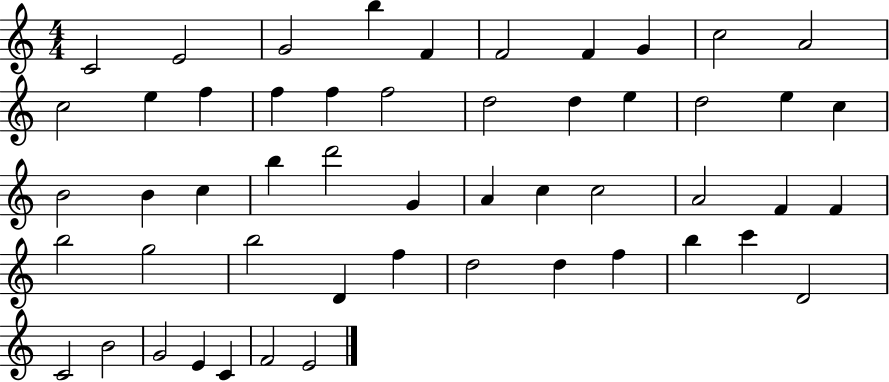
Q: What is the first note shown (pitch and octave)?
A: C4